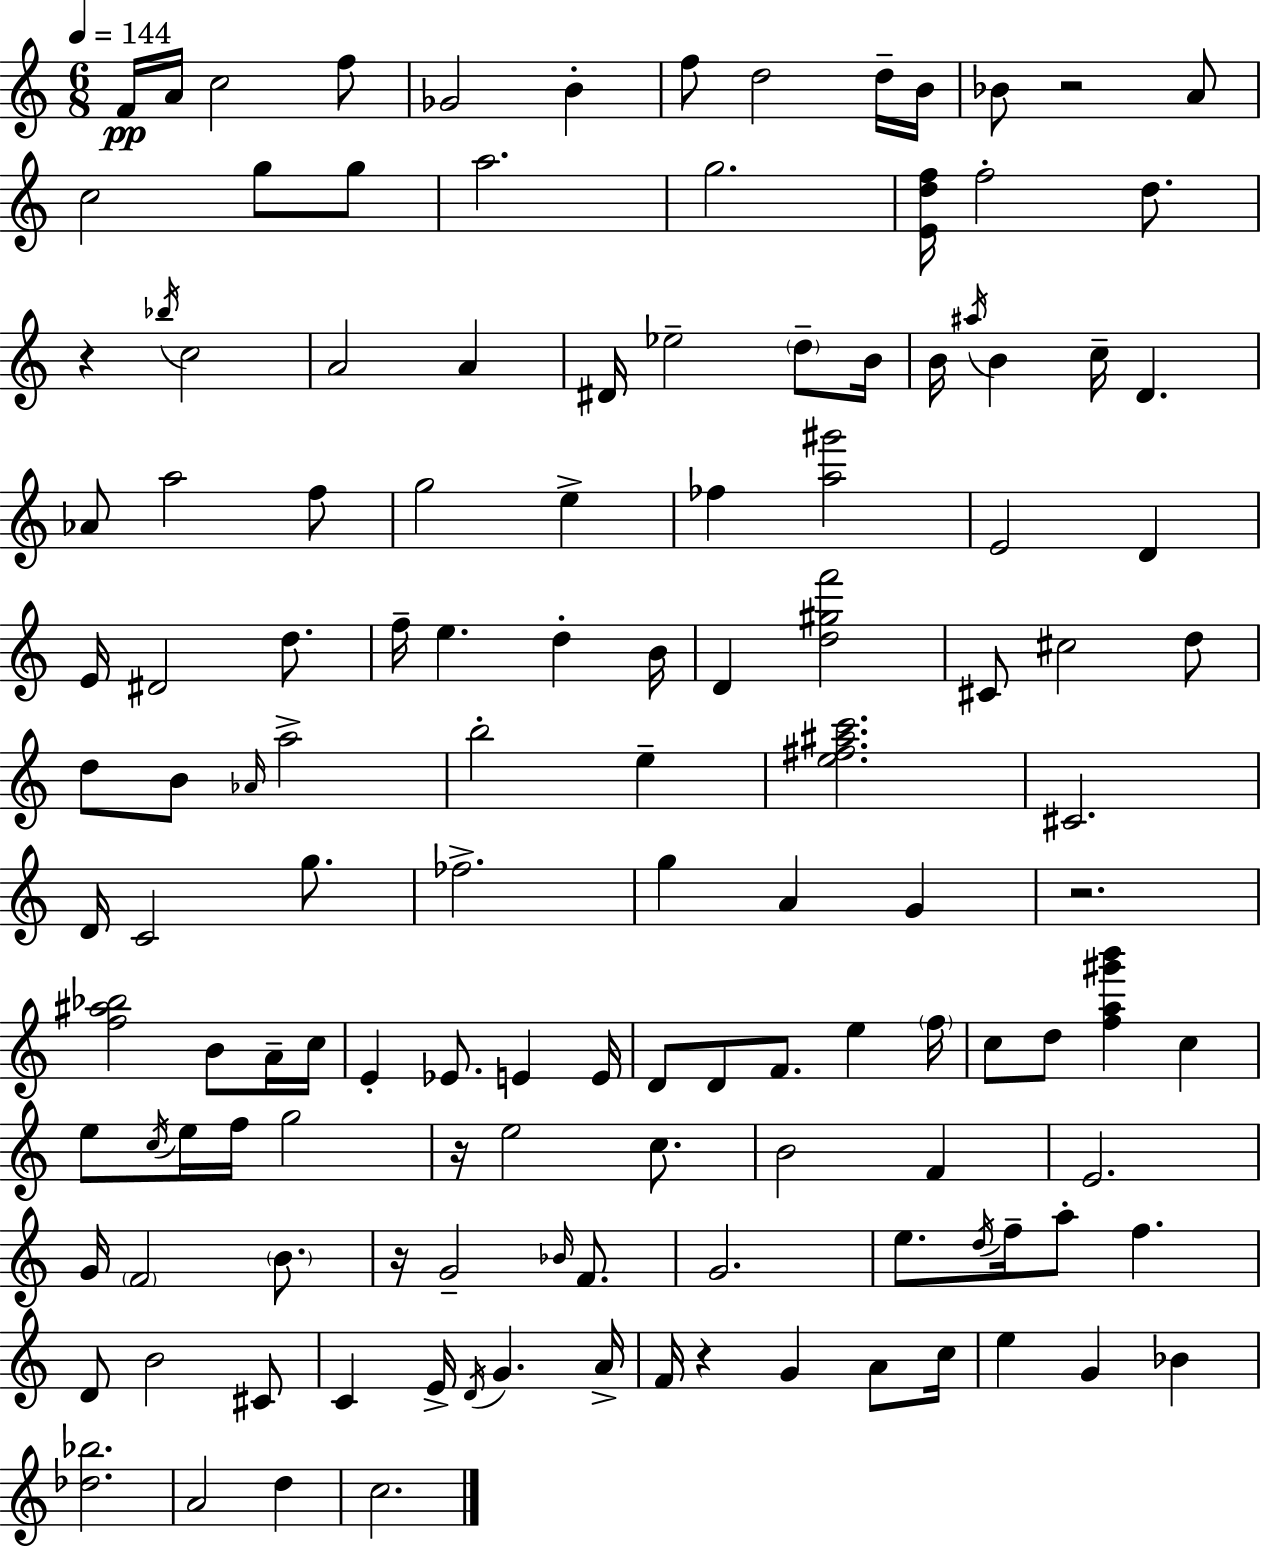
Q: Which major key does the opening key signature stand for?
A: C major